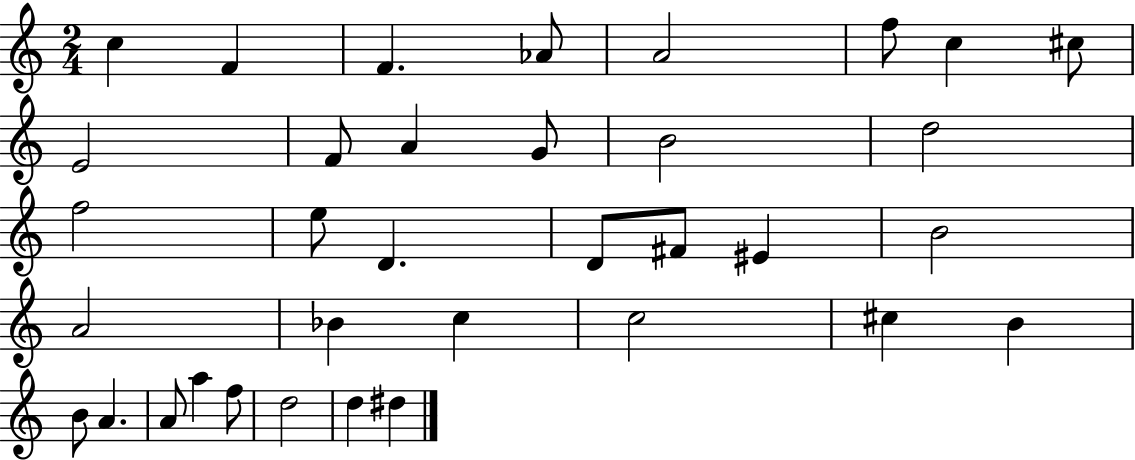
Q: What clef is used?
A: treble